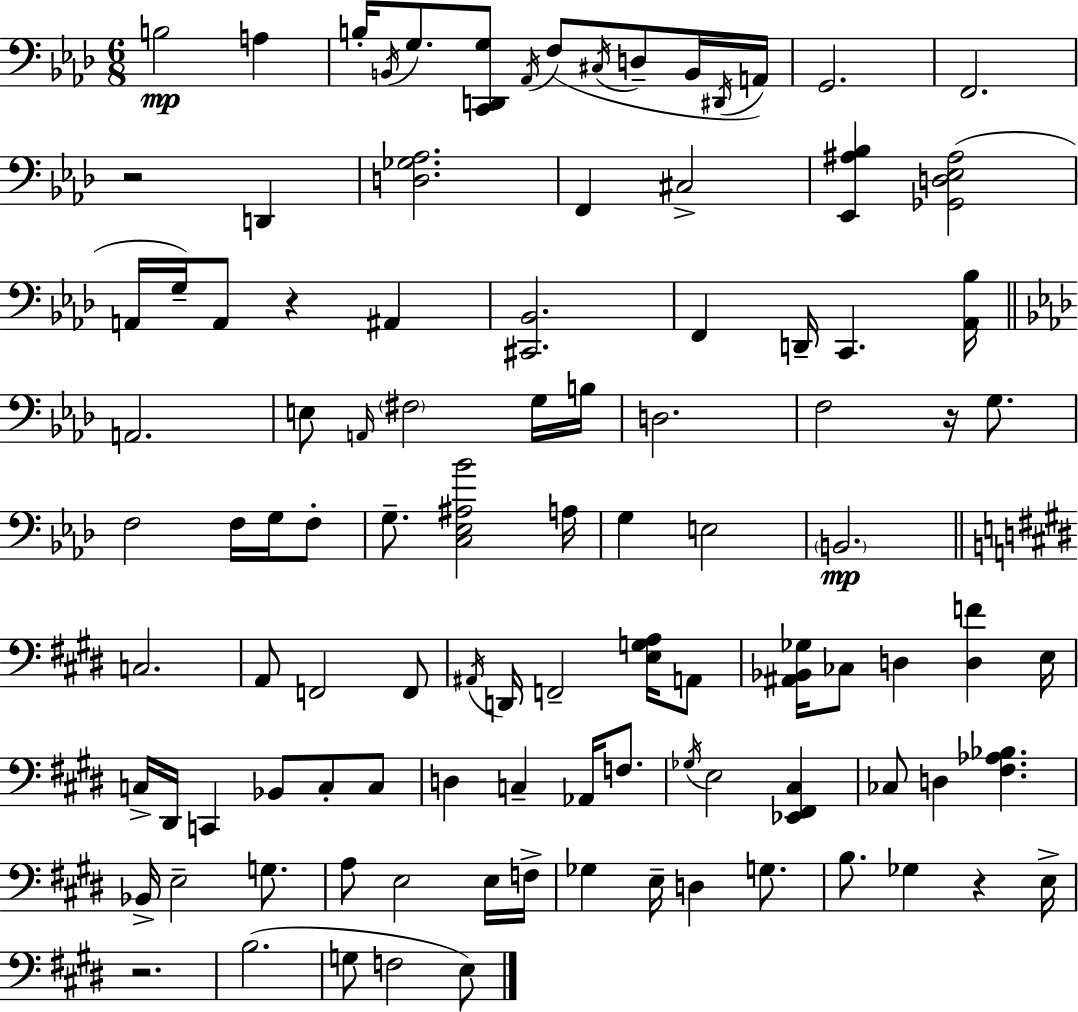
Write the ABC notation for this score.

X:1
T:
M:6/8
L:1/8
K:Ab clef=bass
!mp!=B,4 =A,2 | .=B,/2 {/=B,,/2} G,3/2 [C,,=D,,G,] {/A,,/2} (F, {/^C,/2} !tenuto!=D, =B,,/2 {/^D,,/2} =A,,/2) | G,,6 | F,,6 |
z4 =D,,2 | [=D,_G,A,]6 | F,,2 !accent!^C,4 | [E,,^A,B,]2 ([_G,,=D,E,^A,]4 |
=A,,/2 !tenuto!G,/2) =A,, z2 ^A,,2 | [^C,,B,,]6 | F,,2 !tenuto!=D,,/2 C,,3 [A,,B,]/2 ||
K:Ab clef=bass
=A,,6 | =E, {=A,,/2} ^F,4 G,/2 =B,/2 | =D,6 | F,4 z/2 G,3/2 |
F,4 F,/2 G,/2 .F, | !tenuto!G,3/2 [C,E,^A,B]4 =A,/2 | G,2 =E,4 | !mp!=B,,6 ||
K:E clef=bass
=C,6 | A,, =F,,4 =F,, | {/^A,,/2} =D,,/2 !tenuto!=F,,4 [E,=G,=A,]/2 =A,, | [^A,,_B,,_G,]/2 _C, =D,2 [=D,=F]2 E,/2 |
!accent!=C,/2 D,,/2 =C,,2 _B,, .=C, =C, | =D,2 !tenuto!=C,2 _A,,/2 =F,3/2 | {/_G,/2} E,4 [_E,,F,,C,]2 | _C, =D,2 [F,_A,_B,]3 |
!accent!_B,,/2 !tenuto!E,4 =G,3/2 | A, E,4 E,/2 !accent!=F,/2 | _G,2 !tenuto!E,/2 =D,2 =G,3/2 | B,3/2 _G,2 z2 !accent!E,/2 |
z6 | (B,6 | =G, =F,4 E,) |]